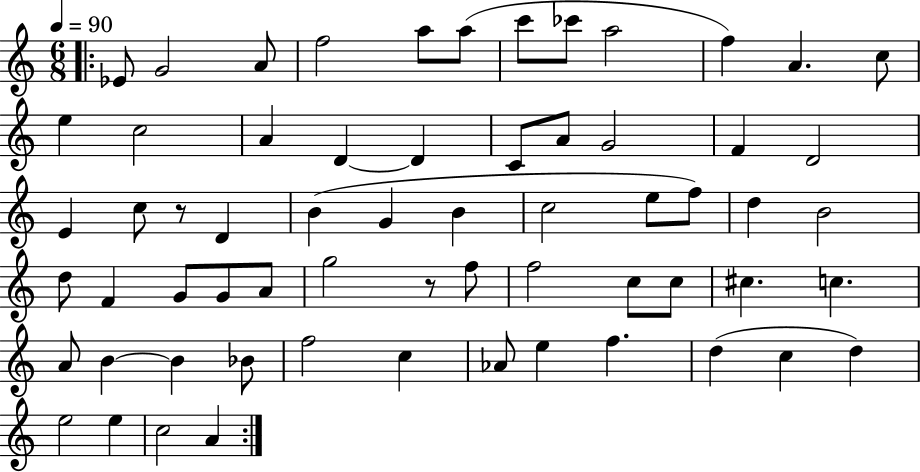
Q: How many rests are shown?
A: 2